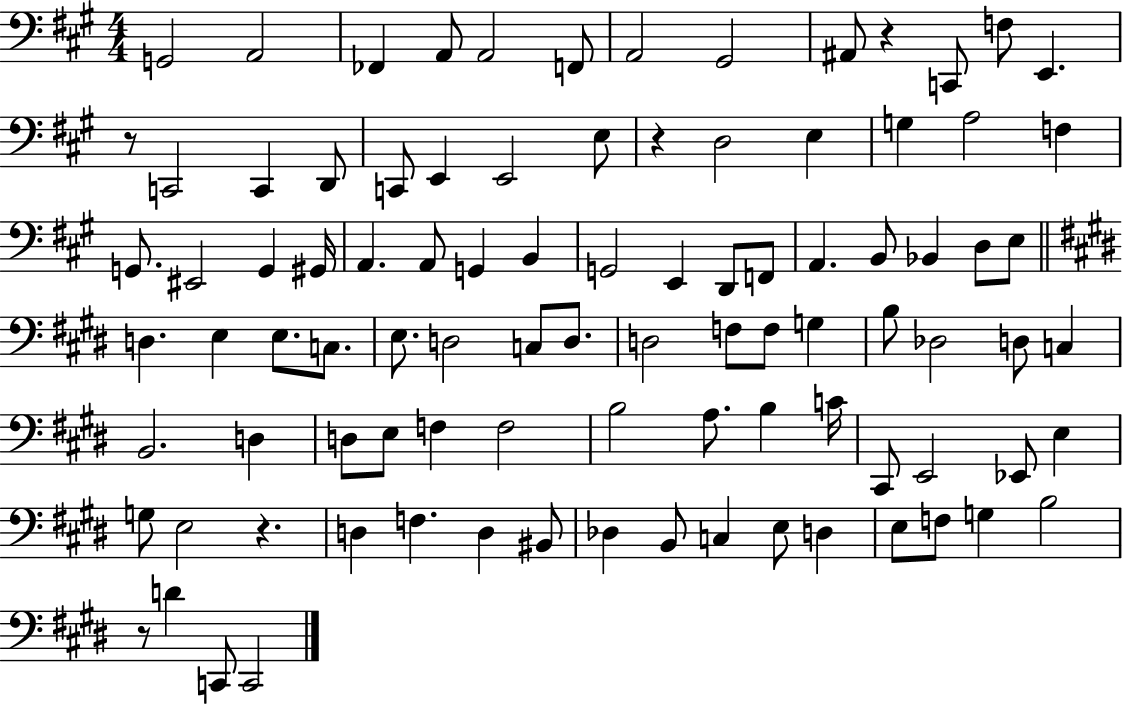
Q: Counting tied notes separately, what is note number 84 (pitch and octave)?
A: F3